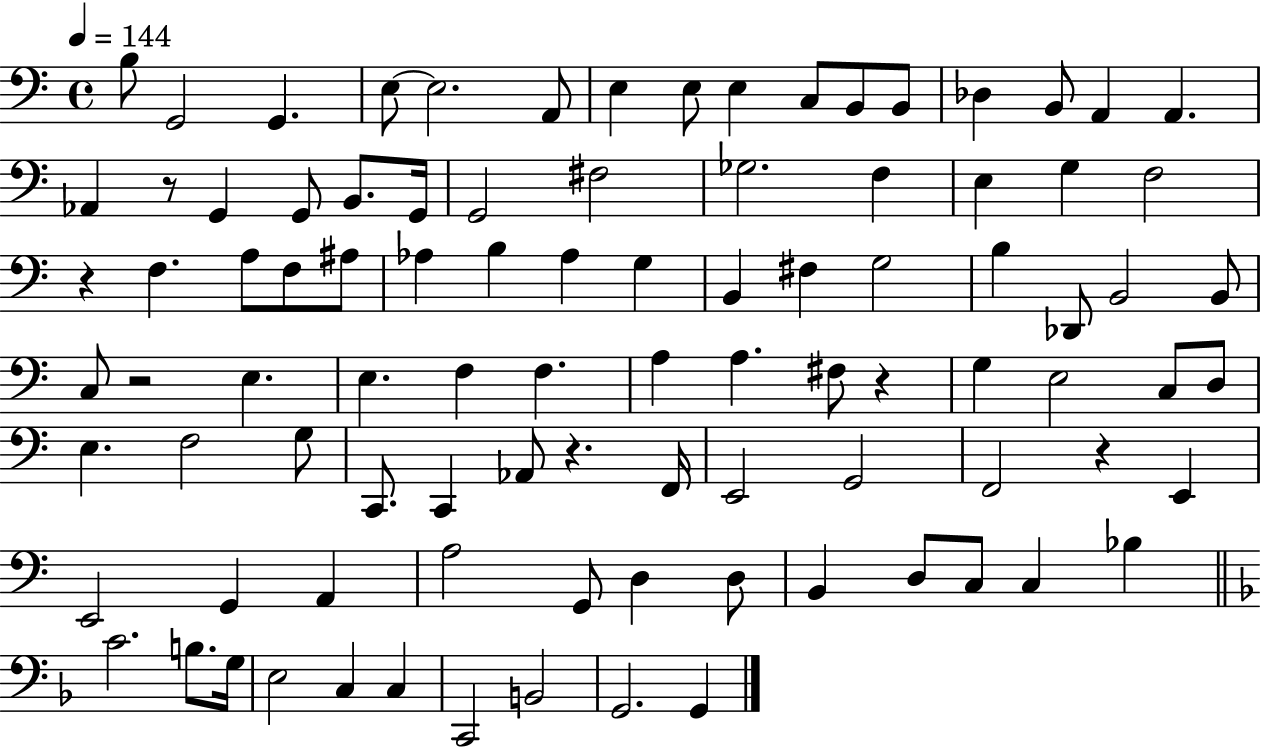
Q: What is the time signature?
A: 4/4